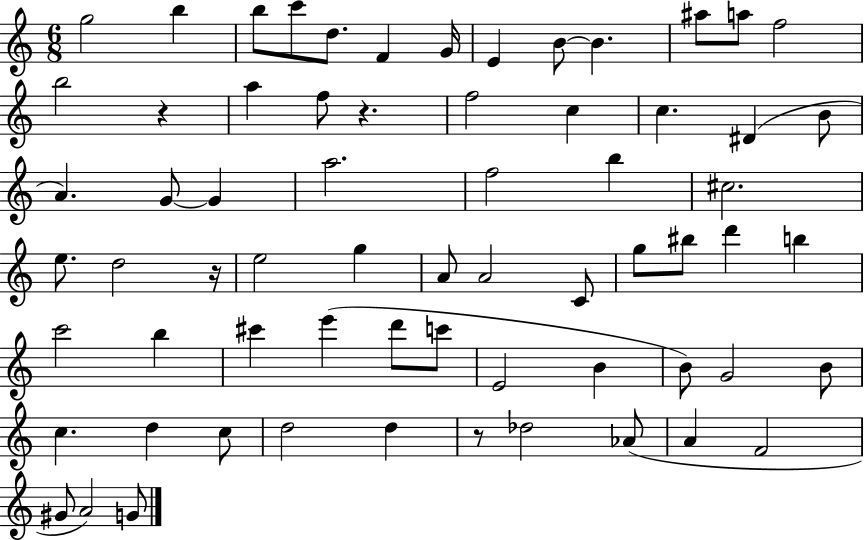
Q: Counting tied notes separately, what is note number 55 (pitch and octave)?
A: D5